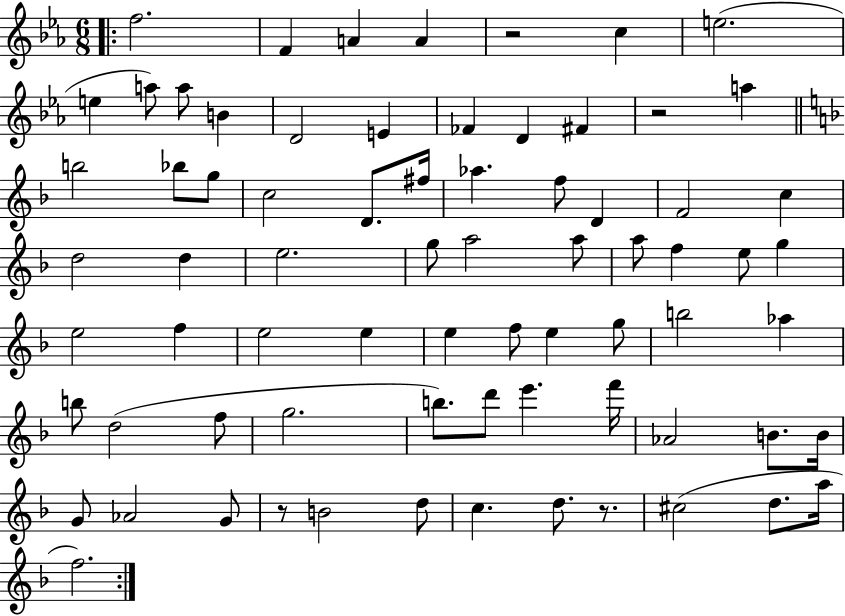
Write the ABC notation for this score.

X:1
T:
M:6/8
L:1/8
K:Eb
|: f6 | F2 =A2 =A2 | z4 c2 | (=e6 |
=e2 =a) =a =B2 | D4 =E2 | _F2 D2 ^F2 | z4 =a2 ||
K:F
=b4 _b g | c4 D3/2 ^f/2 | _a3 f D2 | F4 c2 |
d4 d2 | e6 | g a4 a | a f2 e g2 |
e4 f2 | e4 e2 | e2 f e2 g | =b4 _a2 |
=b (d4 f | g6 | =b3/2) d' e'3 f'/2 | _A4 =B3/2 =B/2 |
G _A4 G | z =B4 d | c3 d3/2 z3/2 | (^c4 d3/2 a/2 |
f6) :|